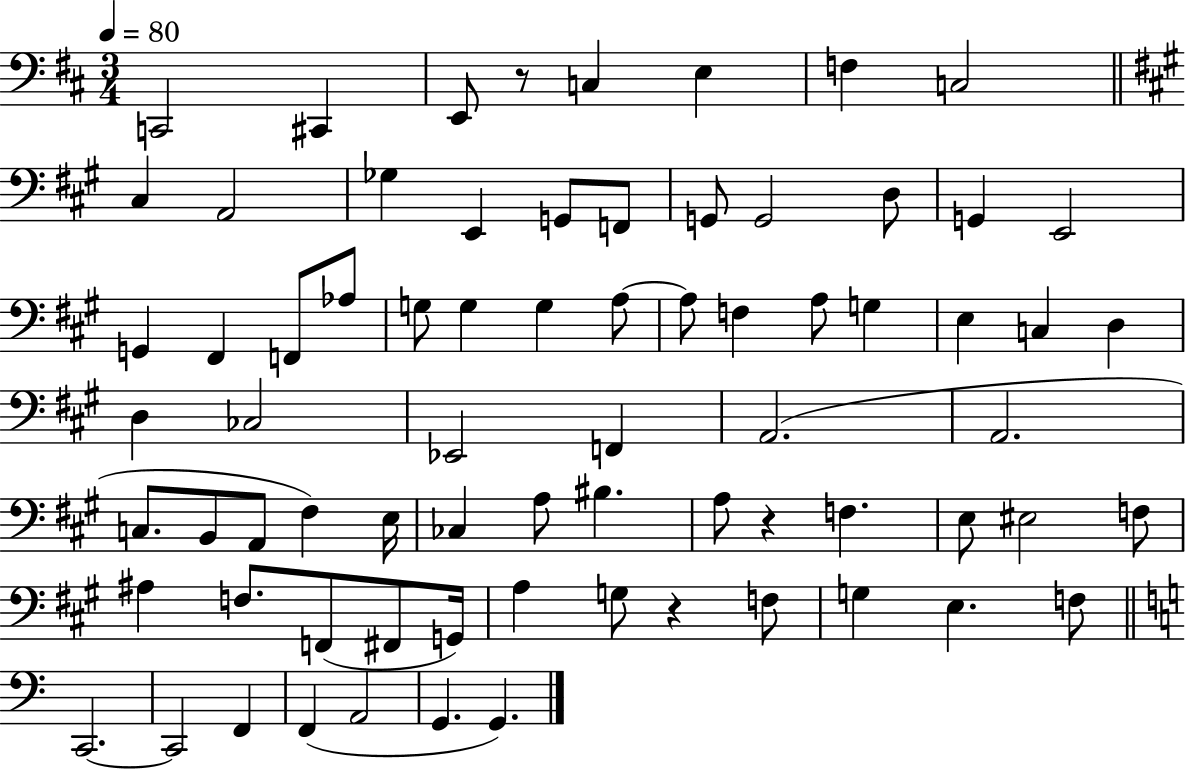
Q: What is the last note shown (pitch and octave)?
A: G2